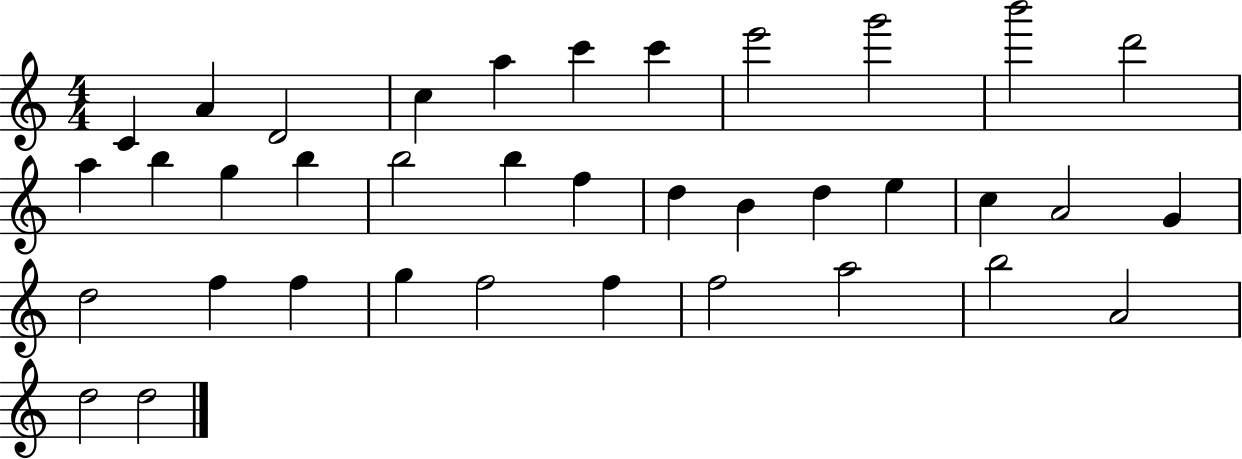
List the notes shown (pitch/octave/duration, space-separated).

C4/q A4/q D4/h C5/q A5/q C6/q C6/q E6/h G6/h B6/h D6/h A5/q B5/q G5/q B5/q B5/h B5/q F5/q D5/q B4/q D5/q E5/q C5/q A4/h G4/q D5/h F5/q F5/q G5/q F5/h F5/q F5/h A5/h B5/h A4/h D5/h D5/h